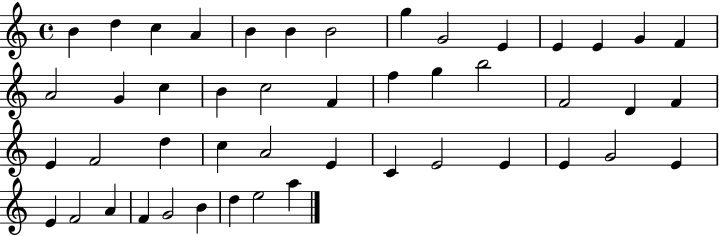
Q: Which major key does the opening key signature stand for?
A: C major